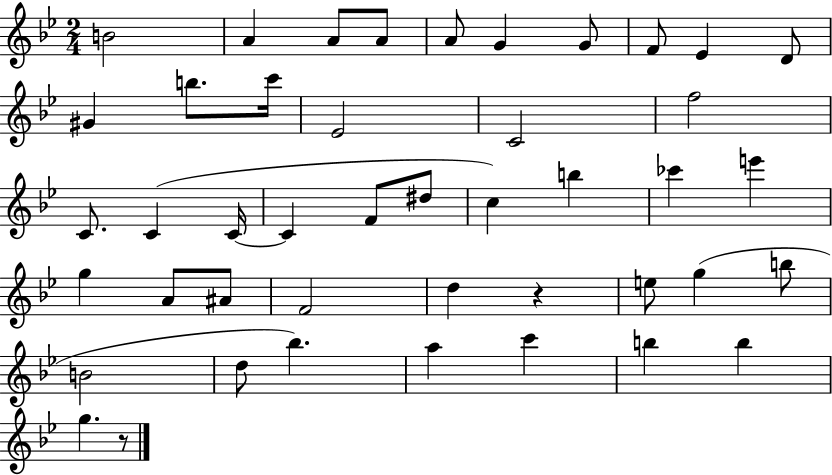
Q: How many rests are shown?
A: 2